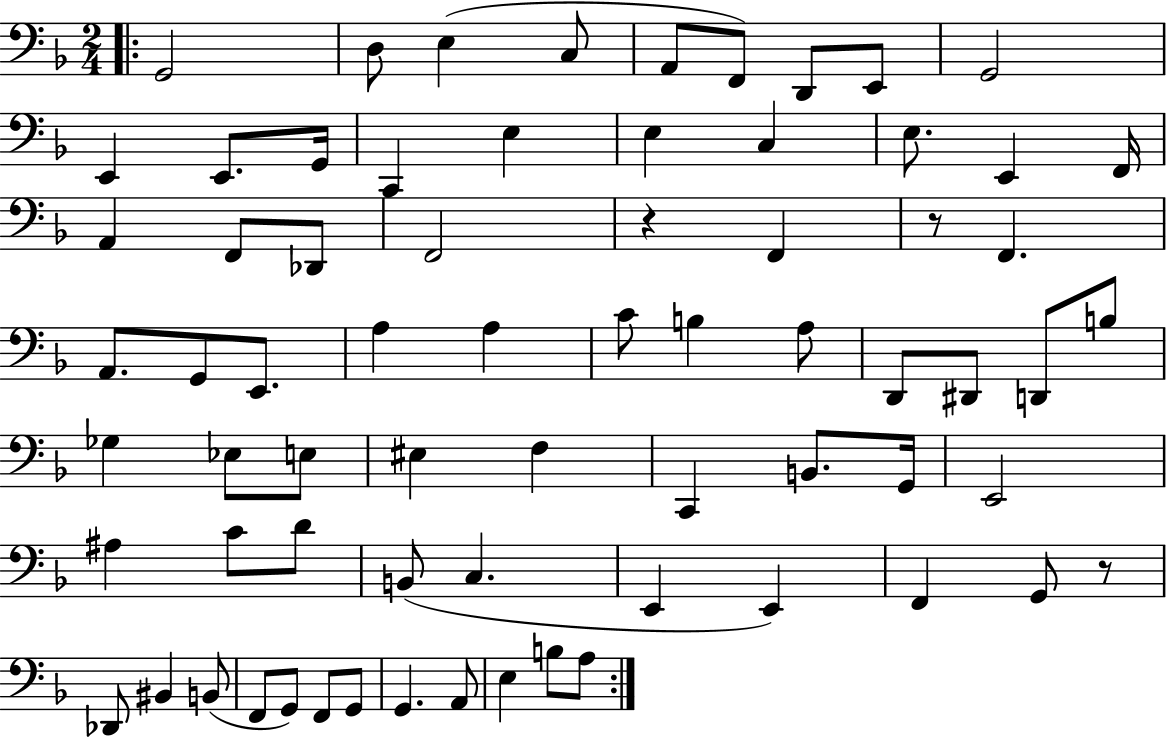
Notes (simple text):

G2/h D3/e E3/q C3/e A2/e F2/e D2/e E2/e G2/h E2/q E2/e. G2/s C2/q E3/q E3/q C3/q E3/e. E2/q F2/s A2/q F2/e Db2/e F2/h R/q F2/q R/e F2/q. A2/e. G2/e E2/e. A3/q A3/q C4/e B3/q A3/e D2/e D#2/e D2/e B3/e Gb3/q Eb3/e E3/e E#3/q F3/q C2/q B2/e. G2/s E2/h A#3/q C4/e D4/e B2/e C3/q. E2/q E2/q F2/q G2/e R/e Db2/e B#2/q B2/e F2/e G2/e F2/e G2/e G2/q. A2/e E3/q B3/e A3/e